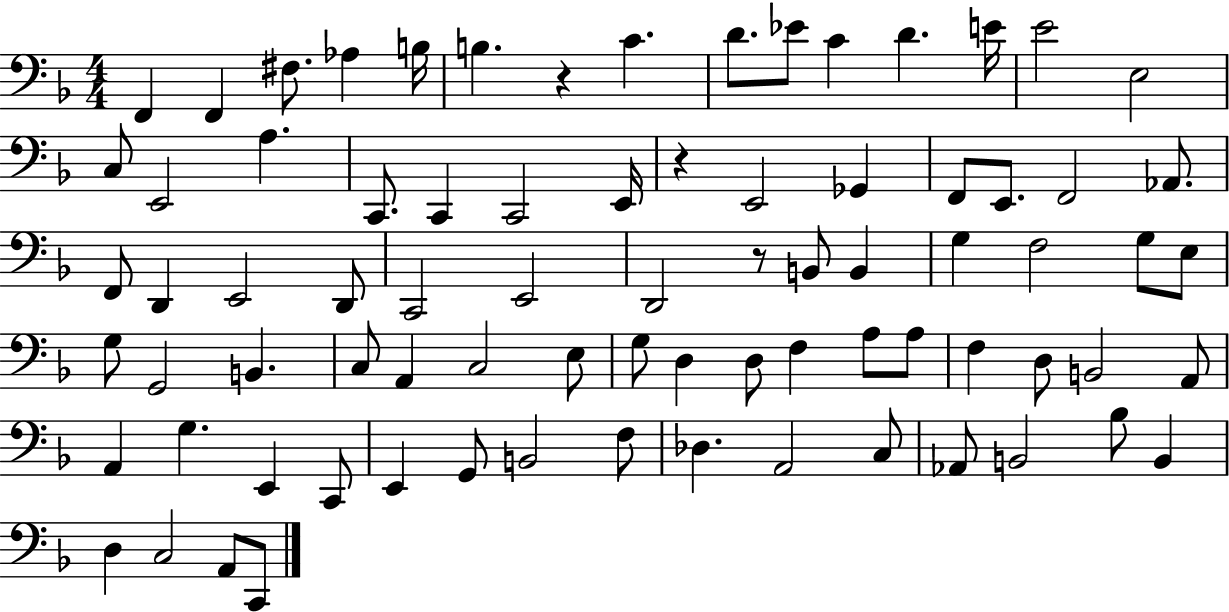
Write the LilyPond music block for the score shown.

{
  \clef bass
  \numericTimeSignature
  \time 4/4
  \key f \major
  f,4 f,4 fis8. aes4 b16 | b4. r4 c'4. | d'8. ees'8 c'4 d'4. e'16 | e'2 e2 | \break c8 e,2 a4. | c,8. c,4 c,2 e,16 | r4 e,2 ges,4 | f,8 e,8. f,2 aes,8. | \break f,8 d,4 e,2 d,8 | c,2 e,2 | d,2 r8 b,8 b,4 | g4 f2 g8 e8 | \break g8 g,2 b,4. | c8 a,4 c2 e8 | g8 d4 d8 f4 a8 a8 | f4 d8 b,2 a,8 | \break a,4 g4. e,4 c,8 | e,4 g,8 b,2 f8 | des4. a,2 c8 | aes,8 b,2 bes8 b,4 | \break d4 c2 a,8 c,8 | \bar "|."
}